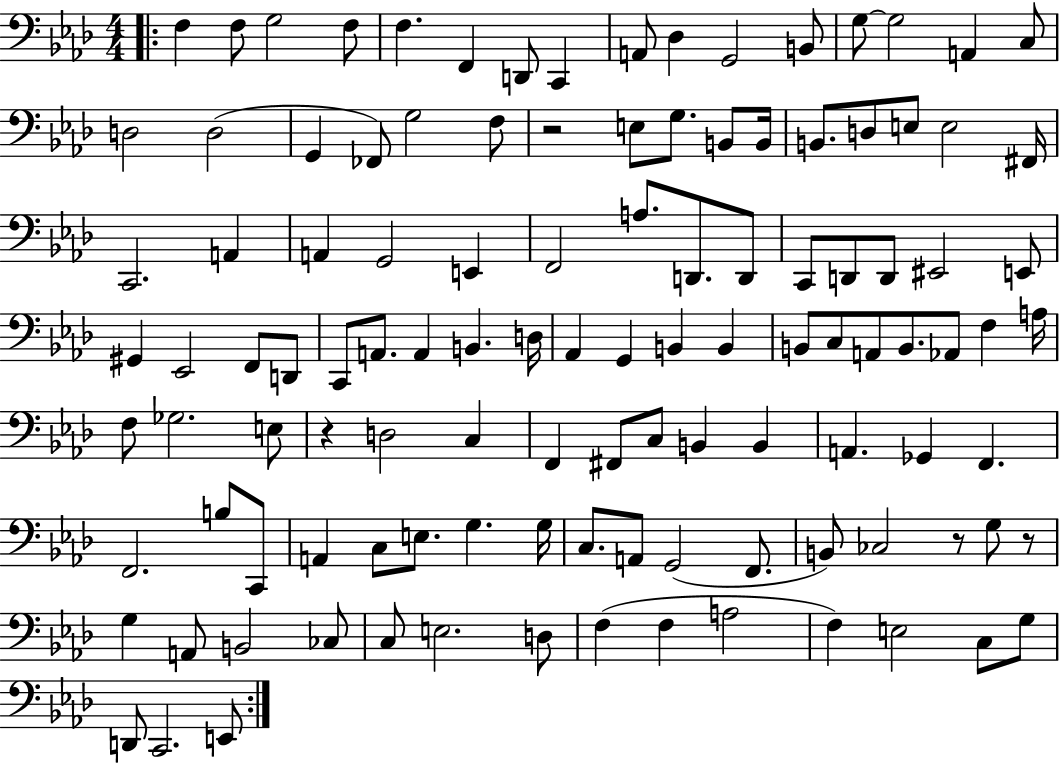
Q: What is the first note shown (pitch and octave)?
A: F3